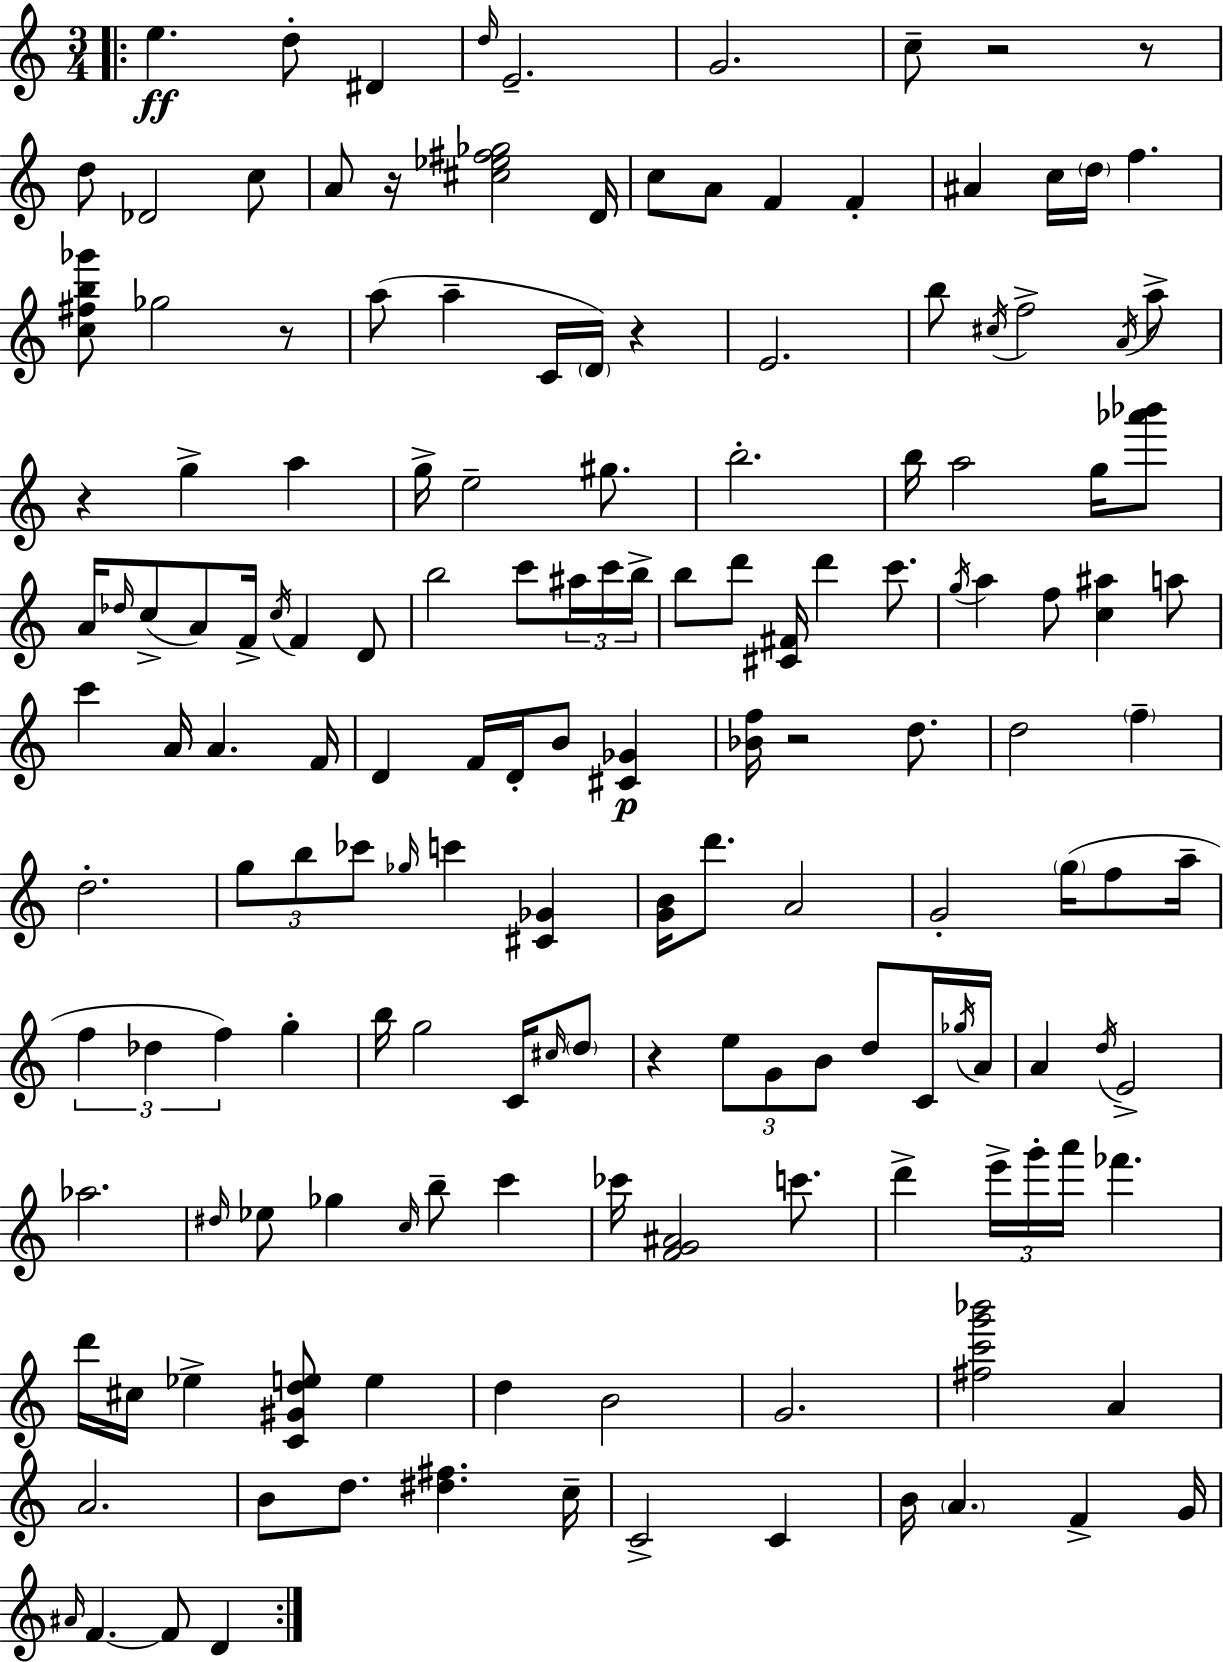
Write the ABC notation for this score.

X:1
T:
M:3/4
L:1/8
K:Am
|: !ff!e3 .d ^D2 | {d/2} !tenuto!E6 | G6 | !tenuto!c z4 z |
d _D4 c | A z/2 [^c_e^f_g]4 D/2 | c A F2 .F2 | ^A2 c/2 d/2 f3 |
[c^fb_g'] _g4 z | (a !tenuto!a2 C/2 D/2) z2 | E6 | b {/^c/2} !accent!f4 {/A/2} !accent!a |
z2 !accent!g2 a2 | !accent!g/2 !tenuto!e4 ^g3/2 | .b6 | b/2 a4 g/2 [_a'_b'] |
A/2 {_d/2} (!accent!c A) !accent!F/2 {/c/2} F2 =D | b4 c' (3^a/2 c'/2 !accent!b/2 | b d' [^C^F]/2 d'2 =c'3/2 | {/g/2} a2 f [c^a]2 =a |
c'2 A/2 A3 F/2 | D2 F/2 .D/2 B !p![^C_G]2 | [_Bf]/2 z4 d3/2 | d4 !tenuto!f2 |
.d6 | (3g b _c' {_g/2} =c'2 [^C_G]2 | [GB]/2 d'3/2 A4 | .G4 (g/2 f !tenuto!a/2 |
(3f2 _d2 f2) .g2 | b/2 g4 C/2 {^c/2} d | z2 (3e G B d C/2 {/_g/2} A/2 | A2 {/d/2} !accent!E4 |
_a6 | {^d/2} _e _g2 {c/2} !tenuto!b c'2 | _c'/2 [FG^A]4 =c'3/2 | !accent!d'2 (3!accent!e'/2 .g'/2 a'/2 _f'3 |
d'/2 ^c/2 !accent!_e2 [=C^Gd=e] =e2 | d2 B4 | G6 | [^fc'g'_b']4 A2 |
A6 | B d3/2 [^d^f]3 !tenuto!c/2 | !accent!C4 C2 | B/2 A3 !accent!F2 G/2 |
{^A/2} F3- F D2 :|